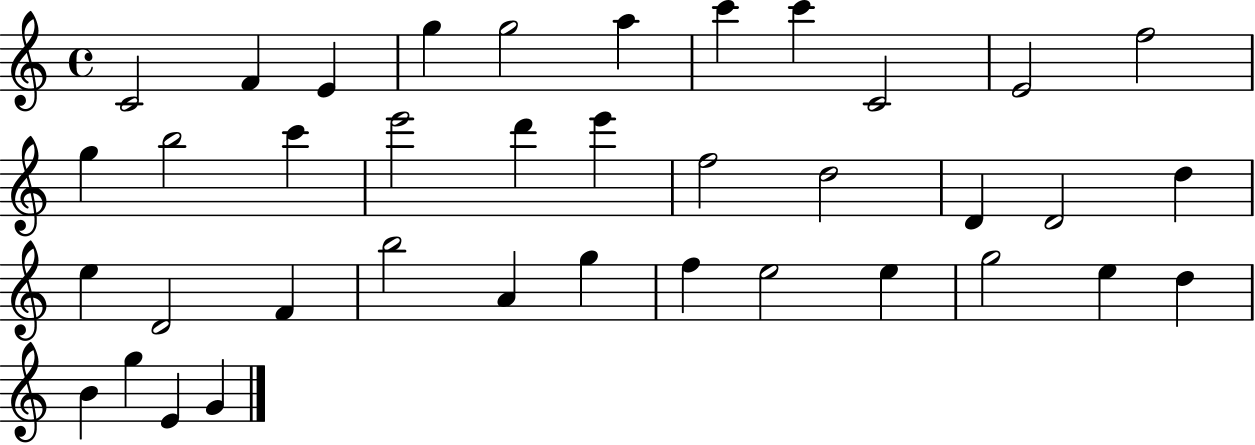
{
  \clef treble
  \time 4/4
  \defaultTimeSignature
  \key c \major
  c'2 f'4 e'4 | g''4 g''2 a''4 | c'''4 c'''4 c'2 | e'2 f''2 | \break g''4 b''2 c'''4 | e'''2 d'''4 e'''4 | f''2 d''2 | d'4 d'2 d''4 | \break e''4 d'2 f'4 | b''2 a'4 g''4 | f''4 e''2 e''4 | g''2 e''4 d''4 | \break b'4 g''4 e'4 g'4 | \bar "|."
}